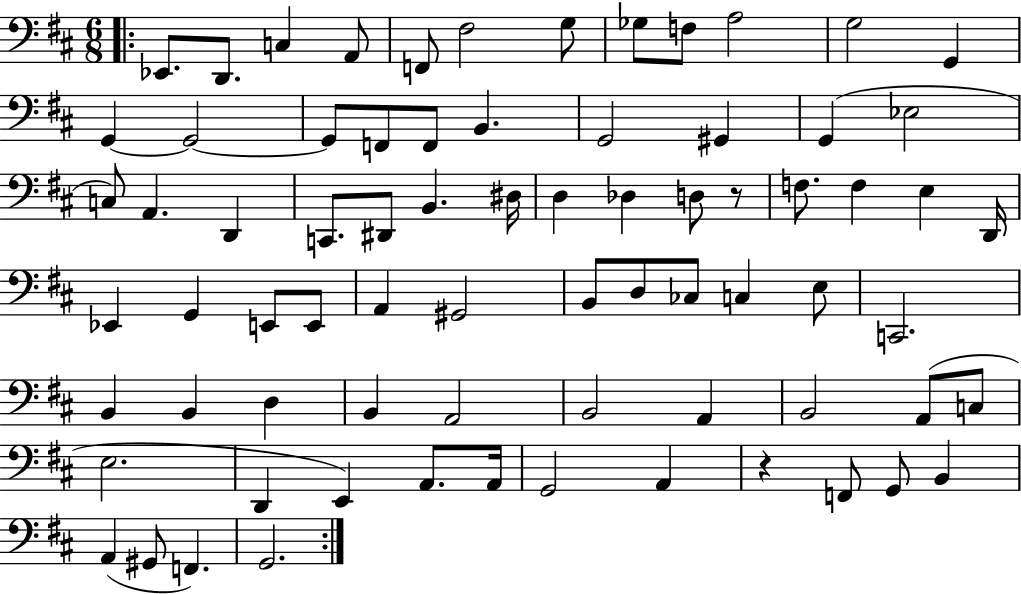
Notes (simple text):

Eb2/e. D2/e. C3/q A2/e F2/e F#3/h G3/e Gb3/e F3/e A3/h G3/h G2/q G2/q G2/h G2/e F2/e F2/e B2/q. G2/h G#2/q G2/q Eb3/h C3/e A2/q. D2/q C2/e. D#2/e B2/q. D#3/s D3/q Db3/q D3/e R/e F3/e. F3/q E3/q D2/s Eb2/q G2/q E2/e E2/e A2/q G#2/h B2/e D3/e Cb3/e C3/q E3/e C2/h. B2/q B2/q D3/q B2/q A2/h B2/h A2/q B2/h A2/e C3/e E3/h. D2/q E2/q A2/e. A2/s G2/h A2/q R/q F2/e G2/e B2/q A2/q G#2/e F2/q. G2/h.